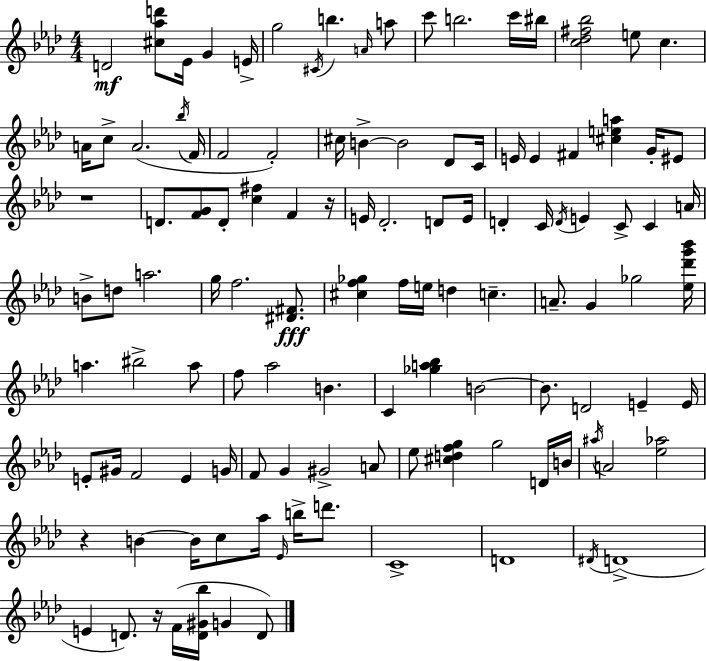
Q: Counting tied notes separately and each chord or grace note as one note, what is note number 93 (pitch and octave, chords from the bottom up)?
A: B4